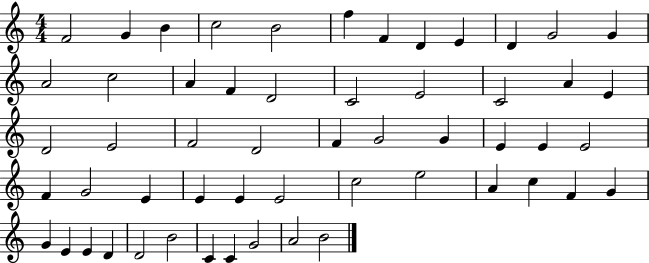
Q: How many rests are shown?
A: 0